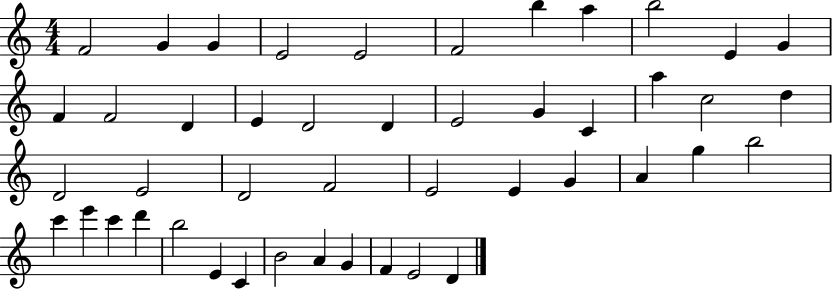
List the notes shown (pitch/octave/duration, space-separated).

F4/h G4/q G4/q E4/h E4/h F4/h B5/q A5/q B5/h E4/q G4/q F4/q F4/h D4/q E4/q D4/h D4/q E4/h G4/q C4/q A5/q C5/h D5/q D4/h E4/h D4/h F4/h E4/h E4/q G4/q A4/q G5/q B5/h C6/q E6/q C6/q D6/q B5/h E4/q C4/q B4/h A4/q G4/q F4/q E4/h D4/q